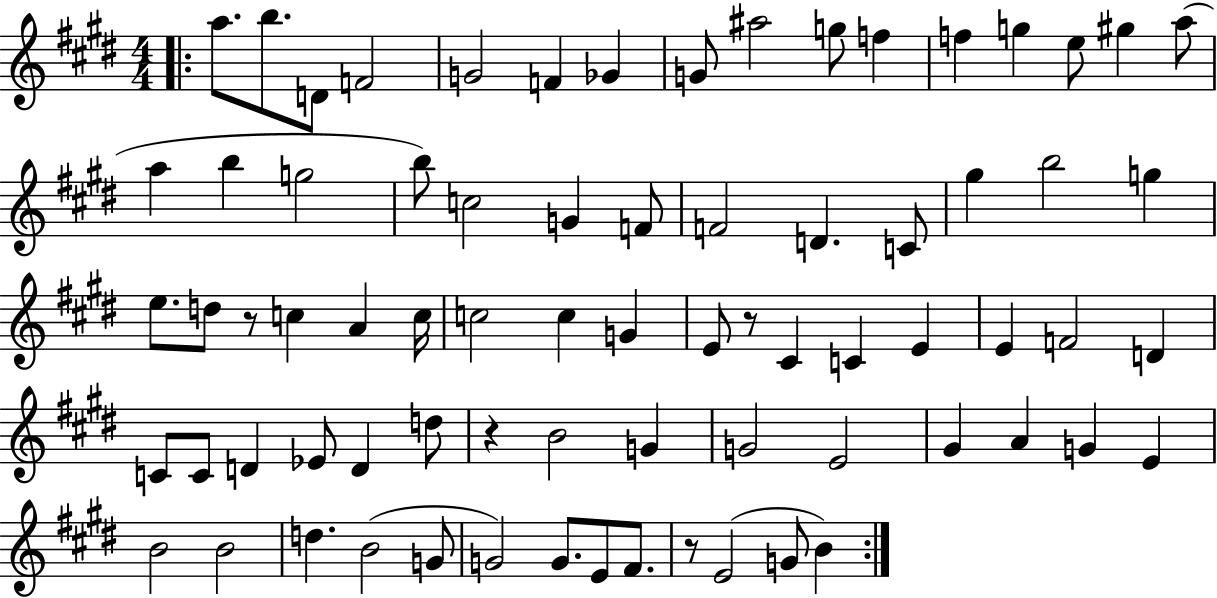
A5/e. B5/e. D4/e F4/h G4/h F4/q Gb4/q G4/e A#5/h G5/e F5/q F5/q G5/q E5/e G#5/q A5/e A5/q B5/q G5/h B5/e C5/h G4/q F4/e F4/h D4/q. C4/e G#5/q B5/h G5/q E5/e. D5/e R/e C5/q A4/q C5/s C5/h C5/q G4/q E4/e R/e C#4/q C4/q E4/q E4/q F4/h D4/q C4/e C4/e D4/q Eb4/e D4/q D5/e R/q B4/h G4/q G4/h E4/h G#4/q A4/q G4/q E4/q B4/h B4/h D5/q. B4/h G4/e G4/h G4/e. E4/e F#4/e. R/e E4/h G4/e B4/q